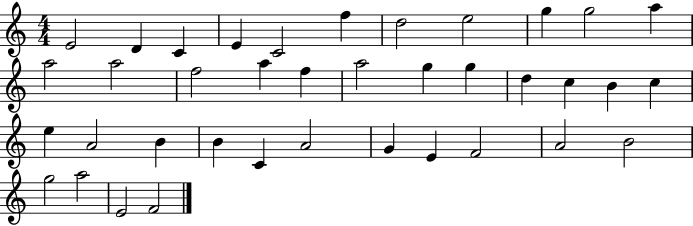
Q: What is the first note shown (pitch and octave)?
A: E4